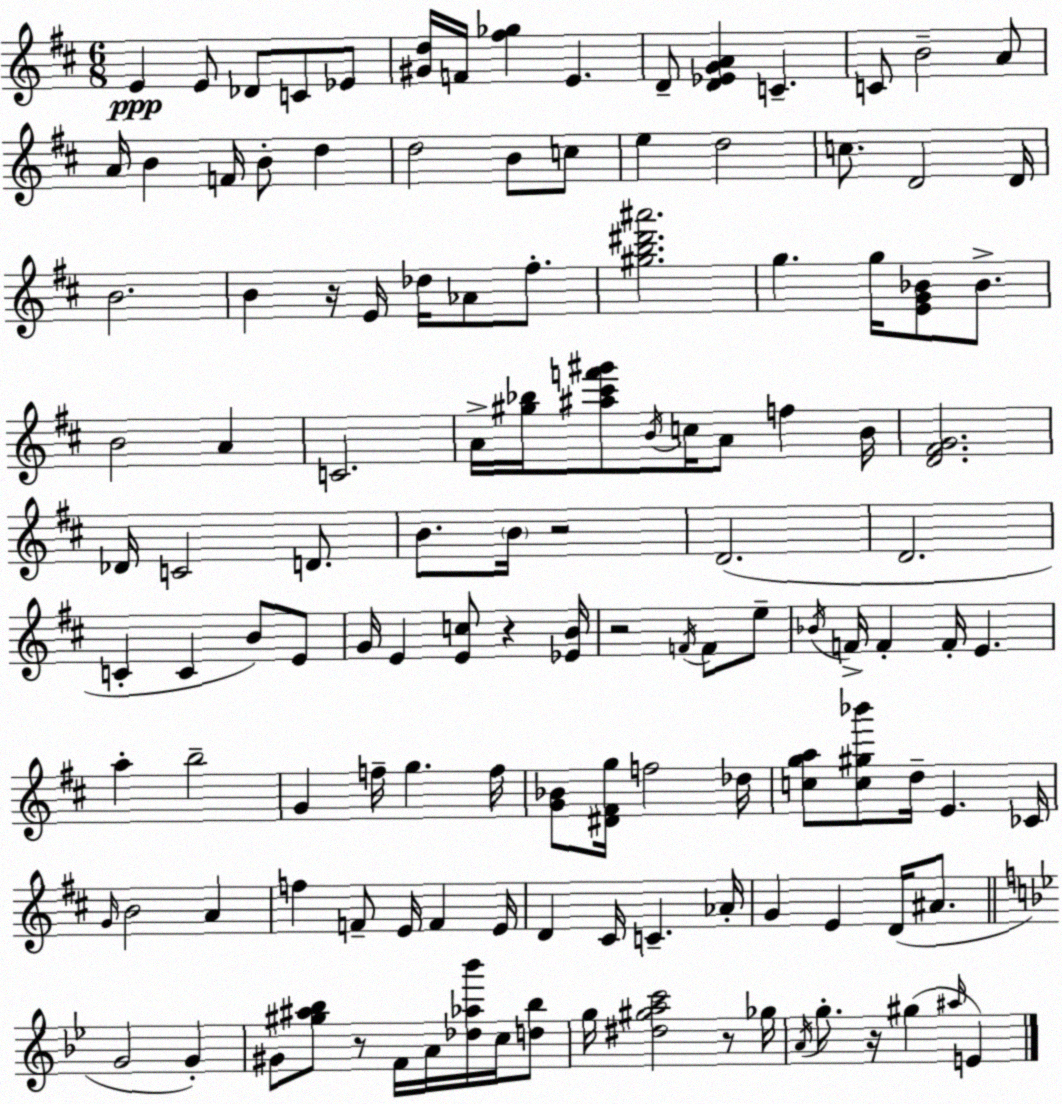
X:1
T:
M:6/8
L:1/8
K:D
!ppp!E2 E _D =C _E | [^Gd]/2 =F/2 [^f_g]2 E3 | !tenuto!D [D_EGA]2 !tenuto!=C3 | =C !tenuto!B4 A |
A/2 B2 =F/2 .B d2 | d4 B =c | e2 d4 | =c3/2 D4 D/2 |
B6 | B2 z/2 E/2 _d/2 _A .f3/2 | [^gb^d'^a']6 | g3 g/2 [EG_B] !accent!_B3/2 |
B4 A2 | =C6 | !accent!A/2 [^g_b]/2 [^ac'=f'^g'] {/=B/2} =c/2 =A =f2 =B/2 | [DFG]6 |
_D/2 =C4 =D3/2 | B3/2 B/2 z4 | (D6 | D6 |
.=C2 =C2 B) E | G/2 E2 [E=c] z2 [_EB]/2 | z4 {/=F/2} =F !tenuto!e | {/_B/2} !accent!=F/2 .=F2 .=F/2 E3 |
.a2 !tenuto!b4 | G2 !tenuto!=f/2 g3 =f/2 | [G_B] [^DFg]/2 =f4 _d/2 | [=cga] [=c^g_b'] !tenuto!d/2 E3 _C/2 |
{G/2} B4 A2 | =f2 !tenuto!=F E/2 =F2 E/2 | D2 C/2 !tenuto!=C3 ._A/2 | G2 E2 (D/2 ^A3/2 ||
K:Bb
G4 .G2) | ^G [^g^ab] z F/2 =A/2 [_d_ab']/2 c/2 [=db] | g/2 [^d^gac']4 z _g/2 | {/A/2} .g3/2 z/2 (^g2 {^a/2} =E2) |]